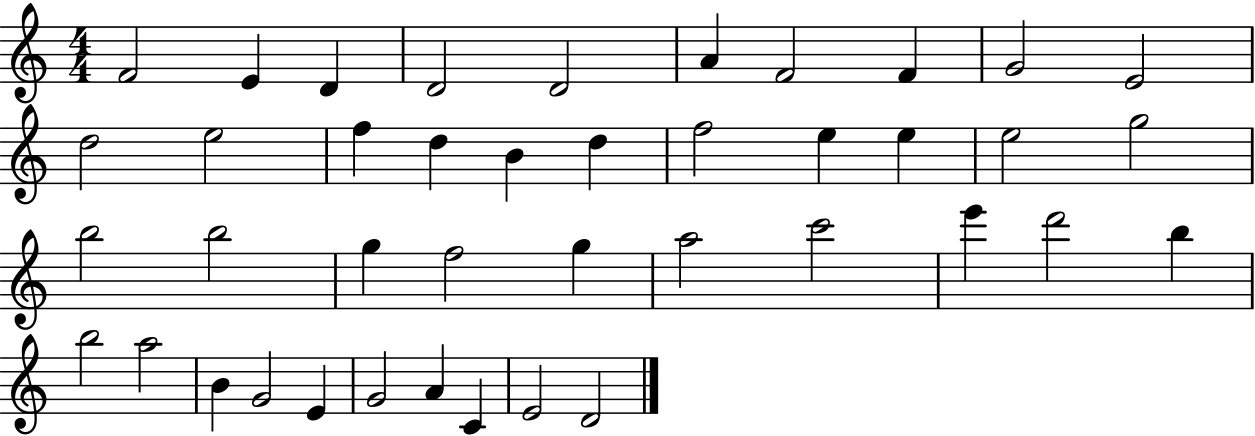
X:1
T:
M:4/4
L:1/8
K:C
F4 E2 D2 | D4 D4 | A2 F4 F2 | G4 E4 |
d4 e4 | f2 d2 B2 d2 | f4 e2 e2 | e4 g4 |
b4 b4 | g2 f4 g2 | a4 c'4 | e'2 d'4 b2 |
b4 a4 | B2 G4 E2 | G4 A2 C2 | E4 D4 |]